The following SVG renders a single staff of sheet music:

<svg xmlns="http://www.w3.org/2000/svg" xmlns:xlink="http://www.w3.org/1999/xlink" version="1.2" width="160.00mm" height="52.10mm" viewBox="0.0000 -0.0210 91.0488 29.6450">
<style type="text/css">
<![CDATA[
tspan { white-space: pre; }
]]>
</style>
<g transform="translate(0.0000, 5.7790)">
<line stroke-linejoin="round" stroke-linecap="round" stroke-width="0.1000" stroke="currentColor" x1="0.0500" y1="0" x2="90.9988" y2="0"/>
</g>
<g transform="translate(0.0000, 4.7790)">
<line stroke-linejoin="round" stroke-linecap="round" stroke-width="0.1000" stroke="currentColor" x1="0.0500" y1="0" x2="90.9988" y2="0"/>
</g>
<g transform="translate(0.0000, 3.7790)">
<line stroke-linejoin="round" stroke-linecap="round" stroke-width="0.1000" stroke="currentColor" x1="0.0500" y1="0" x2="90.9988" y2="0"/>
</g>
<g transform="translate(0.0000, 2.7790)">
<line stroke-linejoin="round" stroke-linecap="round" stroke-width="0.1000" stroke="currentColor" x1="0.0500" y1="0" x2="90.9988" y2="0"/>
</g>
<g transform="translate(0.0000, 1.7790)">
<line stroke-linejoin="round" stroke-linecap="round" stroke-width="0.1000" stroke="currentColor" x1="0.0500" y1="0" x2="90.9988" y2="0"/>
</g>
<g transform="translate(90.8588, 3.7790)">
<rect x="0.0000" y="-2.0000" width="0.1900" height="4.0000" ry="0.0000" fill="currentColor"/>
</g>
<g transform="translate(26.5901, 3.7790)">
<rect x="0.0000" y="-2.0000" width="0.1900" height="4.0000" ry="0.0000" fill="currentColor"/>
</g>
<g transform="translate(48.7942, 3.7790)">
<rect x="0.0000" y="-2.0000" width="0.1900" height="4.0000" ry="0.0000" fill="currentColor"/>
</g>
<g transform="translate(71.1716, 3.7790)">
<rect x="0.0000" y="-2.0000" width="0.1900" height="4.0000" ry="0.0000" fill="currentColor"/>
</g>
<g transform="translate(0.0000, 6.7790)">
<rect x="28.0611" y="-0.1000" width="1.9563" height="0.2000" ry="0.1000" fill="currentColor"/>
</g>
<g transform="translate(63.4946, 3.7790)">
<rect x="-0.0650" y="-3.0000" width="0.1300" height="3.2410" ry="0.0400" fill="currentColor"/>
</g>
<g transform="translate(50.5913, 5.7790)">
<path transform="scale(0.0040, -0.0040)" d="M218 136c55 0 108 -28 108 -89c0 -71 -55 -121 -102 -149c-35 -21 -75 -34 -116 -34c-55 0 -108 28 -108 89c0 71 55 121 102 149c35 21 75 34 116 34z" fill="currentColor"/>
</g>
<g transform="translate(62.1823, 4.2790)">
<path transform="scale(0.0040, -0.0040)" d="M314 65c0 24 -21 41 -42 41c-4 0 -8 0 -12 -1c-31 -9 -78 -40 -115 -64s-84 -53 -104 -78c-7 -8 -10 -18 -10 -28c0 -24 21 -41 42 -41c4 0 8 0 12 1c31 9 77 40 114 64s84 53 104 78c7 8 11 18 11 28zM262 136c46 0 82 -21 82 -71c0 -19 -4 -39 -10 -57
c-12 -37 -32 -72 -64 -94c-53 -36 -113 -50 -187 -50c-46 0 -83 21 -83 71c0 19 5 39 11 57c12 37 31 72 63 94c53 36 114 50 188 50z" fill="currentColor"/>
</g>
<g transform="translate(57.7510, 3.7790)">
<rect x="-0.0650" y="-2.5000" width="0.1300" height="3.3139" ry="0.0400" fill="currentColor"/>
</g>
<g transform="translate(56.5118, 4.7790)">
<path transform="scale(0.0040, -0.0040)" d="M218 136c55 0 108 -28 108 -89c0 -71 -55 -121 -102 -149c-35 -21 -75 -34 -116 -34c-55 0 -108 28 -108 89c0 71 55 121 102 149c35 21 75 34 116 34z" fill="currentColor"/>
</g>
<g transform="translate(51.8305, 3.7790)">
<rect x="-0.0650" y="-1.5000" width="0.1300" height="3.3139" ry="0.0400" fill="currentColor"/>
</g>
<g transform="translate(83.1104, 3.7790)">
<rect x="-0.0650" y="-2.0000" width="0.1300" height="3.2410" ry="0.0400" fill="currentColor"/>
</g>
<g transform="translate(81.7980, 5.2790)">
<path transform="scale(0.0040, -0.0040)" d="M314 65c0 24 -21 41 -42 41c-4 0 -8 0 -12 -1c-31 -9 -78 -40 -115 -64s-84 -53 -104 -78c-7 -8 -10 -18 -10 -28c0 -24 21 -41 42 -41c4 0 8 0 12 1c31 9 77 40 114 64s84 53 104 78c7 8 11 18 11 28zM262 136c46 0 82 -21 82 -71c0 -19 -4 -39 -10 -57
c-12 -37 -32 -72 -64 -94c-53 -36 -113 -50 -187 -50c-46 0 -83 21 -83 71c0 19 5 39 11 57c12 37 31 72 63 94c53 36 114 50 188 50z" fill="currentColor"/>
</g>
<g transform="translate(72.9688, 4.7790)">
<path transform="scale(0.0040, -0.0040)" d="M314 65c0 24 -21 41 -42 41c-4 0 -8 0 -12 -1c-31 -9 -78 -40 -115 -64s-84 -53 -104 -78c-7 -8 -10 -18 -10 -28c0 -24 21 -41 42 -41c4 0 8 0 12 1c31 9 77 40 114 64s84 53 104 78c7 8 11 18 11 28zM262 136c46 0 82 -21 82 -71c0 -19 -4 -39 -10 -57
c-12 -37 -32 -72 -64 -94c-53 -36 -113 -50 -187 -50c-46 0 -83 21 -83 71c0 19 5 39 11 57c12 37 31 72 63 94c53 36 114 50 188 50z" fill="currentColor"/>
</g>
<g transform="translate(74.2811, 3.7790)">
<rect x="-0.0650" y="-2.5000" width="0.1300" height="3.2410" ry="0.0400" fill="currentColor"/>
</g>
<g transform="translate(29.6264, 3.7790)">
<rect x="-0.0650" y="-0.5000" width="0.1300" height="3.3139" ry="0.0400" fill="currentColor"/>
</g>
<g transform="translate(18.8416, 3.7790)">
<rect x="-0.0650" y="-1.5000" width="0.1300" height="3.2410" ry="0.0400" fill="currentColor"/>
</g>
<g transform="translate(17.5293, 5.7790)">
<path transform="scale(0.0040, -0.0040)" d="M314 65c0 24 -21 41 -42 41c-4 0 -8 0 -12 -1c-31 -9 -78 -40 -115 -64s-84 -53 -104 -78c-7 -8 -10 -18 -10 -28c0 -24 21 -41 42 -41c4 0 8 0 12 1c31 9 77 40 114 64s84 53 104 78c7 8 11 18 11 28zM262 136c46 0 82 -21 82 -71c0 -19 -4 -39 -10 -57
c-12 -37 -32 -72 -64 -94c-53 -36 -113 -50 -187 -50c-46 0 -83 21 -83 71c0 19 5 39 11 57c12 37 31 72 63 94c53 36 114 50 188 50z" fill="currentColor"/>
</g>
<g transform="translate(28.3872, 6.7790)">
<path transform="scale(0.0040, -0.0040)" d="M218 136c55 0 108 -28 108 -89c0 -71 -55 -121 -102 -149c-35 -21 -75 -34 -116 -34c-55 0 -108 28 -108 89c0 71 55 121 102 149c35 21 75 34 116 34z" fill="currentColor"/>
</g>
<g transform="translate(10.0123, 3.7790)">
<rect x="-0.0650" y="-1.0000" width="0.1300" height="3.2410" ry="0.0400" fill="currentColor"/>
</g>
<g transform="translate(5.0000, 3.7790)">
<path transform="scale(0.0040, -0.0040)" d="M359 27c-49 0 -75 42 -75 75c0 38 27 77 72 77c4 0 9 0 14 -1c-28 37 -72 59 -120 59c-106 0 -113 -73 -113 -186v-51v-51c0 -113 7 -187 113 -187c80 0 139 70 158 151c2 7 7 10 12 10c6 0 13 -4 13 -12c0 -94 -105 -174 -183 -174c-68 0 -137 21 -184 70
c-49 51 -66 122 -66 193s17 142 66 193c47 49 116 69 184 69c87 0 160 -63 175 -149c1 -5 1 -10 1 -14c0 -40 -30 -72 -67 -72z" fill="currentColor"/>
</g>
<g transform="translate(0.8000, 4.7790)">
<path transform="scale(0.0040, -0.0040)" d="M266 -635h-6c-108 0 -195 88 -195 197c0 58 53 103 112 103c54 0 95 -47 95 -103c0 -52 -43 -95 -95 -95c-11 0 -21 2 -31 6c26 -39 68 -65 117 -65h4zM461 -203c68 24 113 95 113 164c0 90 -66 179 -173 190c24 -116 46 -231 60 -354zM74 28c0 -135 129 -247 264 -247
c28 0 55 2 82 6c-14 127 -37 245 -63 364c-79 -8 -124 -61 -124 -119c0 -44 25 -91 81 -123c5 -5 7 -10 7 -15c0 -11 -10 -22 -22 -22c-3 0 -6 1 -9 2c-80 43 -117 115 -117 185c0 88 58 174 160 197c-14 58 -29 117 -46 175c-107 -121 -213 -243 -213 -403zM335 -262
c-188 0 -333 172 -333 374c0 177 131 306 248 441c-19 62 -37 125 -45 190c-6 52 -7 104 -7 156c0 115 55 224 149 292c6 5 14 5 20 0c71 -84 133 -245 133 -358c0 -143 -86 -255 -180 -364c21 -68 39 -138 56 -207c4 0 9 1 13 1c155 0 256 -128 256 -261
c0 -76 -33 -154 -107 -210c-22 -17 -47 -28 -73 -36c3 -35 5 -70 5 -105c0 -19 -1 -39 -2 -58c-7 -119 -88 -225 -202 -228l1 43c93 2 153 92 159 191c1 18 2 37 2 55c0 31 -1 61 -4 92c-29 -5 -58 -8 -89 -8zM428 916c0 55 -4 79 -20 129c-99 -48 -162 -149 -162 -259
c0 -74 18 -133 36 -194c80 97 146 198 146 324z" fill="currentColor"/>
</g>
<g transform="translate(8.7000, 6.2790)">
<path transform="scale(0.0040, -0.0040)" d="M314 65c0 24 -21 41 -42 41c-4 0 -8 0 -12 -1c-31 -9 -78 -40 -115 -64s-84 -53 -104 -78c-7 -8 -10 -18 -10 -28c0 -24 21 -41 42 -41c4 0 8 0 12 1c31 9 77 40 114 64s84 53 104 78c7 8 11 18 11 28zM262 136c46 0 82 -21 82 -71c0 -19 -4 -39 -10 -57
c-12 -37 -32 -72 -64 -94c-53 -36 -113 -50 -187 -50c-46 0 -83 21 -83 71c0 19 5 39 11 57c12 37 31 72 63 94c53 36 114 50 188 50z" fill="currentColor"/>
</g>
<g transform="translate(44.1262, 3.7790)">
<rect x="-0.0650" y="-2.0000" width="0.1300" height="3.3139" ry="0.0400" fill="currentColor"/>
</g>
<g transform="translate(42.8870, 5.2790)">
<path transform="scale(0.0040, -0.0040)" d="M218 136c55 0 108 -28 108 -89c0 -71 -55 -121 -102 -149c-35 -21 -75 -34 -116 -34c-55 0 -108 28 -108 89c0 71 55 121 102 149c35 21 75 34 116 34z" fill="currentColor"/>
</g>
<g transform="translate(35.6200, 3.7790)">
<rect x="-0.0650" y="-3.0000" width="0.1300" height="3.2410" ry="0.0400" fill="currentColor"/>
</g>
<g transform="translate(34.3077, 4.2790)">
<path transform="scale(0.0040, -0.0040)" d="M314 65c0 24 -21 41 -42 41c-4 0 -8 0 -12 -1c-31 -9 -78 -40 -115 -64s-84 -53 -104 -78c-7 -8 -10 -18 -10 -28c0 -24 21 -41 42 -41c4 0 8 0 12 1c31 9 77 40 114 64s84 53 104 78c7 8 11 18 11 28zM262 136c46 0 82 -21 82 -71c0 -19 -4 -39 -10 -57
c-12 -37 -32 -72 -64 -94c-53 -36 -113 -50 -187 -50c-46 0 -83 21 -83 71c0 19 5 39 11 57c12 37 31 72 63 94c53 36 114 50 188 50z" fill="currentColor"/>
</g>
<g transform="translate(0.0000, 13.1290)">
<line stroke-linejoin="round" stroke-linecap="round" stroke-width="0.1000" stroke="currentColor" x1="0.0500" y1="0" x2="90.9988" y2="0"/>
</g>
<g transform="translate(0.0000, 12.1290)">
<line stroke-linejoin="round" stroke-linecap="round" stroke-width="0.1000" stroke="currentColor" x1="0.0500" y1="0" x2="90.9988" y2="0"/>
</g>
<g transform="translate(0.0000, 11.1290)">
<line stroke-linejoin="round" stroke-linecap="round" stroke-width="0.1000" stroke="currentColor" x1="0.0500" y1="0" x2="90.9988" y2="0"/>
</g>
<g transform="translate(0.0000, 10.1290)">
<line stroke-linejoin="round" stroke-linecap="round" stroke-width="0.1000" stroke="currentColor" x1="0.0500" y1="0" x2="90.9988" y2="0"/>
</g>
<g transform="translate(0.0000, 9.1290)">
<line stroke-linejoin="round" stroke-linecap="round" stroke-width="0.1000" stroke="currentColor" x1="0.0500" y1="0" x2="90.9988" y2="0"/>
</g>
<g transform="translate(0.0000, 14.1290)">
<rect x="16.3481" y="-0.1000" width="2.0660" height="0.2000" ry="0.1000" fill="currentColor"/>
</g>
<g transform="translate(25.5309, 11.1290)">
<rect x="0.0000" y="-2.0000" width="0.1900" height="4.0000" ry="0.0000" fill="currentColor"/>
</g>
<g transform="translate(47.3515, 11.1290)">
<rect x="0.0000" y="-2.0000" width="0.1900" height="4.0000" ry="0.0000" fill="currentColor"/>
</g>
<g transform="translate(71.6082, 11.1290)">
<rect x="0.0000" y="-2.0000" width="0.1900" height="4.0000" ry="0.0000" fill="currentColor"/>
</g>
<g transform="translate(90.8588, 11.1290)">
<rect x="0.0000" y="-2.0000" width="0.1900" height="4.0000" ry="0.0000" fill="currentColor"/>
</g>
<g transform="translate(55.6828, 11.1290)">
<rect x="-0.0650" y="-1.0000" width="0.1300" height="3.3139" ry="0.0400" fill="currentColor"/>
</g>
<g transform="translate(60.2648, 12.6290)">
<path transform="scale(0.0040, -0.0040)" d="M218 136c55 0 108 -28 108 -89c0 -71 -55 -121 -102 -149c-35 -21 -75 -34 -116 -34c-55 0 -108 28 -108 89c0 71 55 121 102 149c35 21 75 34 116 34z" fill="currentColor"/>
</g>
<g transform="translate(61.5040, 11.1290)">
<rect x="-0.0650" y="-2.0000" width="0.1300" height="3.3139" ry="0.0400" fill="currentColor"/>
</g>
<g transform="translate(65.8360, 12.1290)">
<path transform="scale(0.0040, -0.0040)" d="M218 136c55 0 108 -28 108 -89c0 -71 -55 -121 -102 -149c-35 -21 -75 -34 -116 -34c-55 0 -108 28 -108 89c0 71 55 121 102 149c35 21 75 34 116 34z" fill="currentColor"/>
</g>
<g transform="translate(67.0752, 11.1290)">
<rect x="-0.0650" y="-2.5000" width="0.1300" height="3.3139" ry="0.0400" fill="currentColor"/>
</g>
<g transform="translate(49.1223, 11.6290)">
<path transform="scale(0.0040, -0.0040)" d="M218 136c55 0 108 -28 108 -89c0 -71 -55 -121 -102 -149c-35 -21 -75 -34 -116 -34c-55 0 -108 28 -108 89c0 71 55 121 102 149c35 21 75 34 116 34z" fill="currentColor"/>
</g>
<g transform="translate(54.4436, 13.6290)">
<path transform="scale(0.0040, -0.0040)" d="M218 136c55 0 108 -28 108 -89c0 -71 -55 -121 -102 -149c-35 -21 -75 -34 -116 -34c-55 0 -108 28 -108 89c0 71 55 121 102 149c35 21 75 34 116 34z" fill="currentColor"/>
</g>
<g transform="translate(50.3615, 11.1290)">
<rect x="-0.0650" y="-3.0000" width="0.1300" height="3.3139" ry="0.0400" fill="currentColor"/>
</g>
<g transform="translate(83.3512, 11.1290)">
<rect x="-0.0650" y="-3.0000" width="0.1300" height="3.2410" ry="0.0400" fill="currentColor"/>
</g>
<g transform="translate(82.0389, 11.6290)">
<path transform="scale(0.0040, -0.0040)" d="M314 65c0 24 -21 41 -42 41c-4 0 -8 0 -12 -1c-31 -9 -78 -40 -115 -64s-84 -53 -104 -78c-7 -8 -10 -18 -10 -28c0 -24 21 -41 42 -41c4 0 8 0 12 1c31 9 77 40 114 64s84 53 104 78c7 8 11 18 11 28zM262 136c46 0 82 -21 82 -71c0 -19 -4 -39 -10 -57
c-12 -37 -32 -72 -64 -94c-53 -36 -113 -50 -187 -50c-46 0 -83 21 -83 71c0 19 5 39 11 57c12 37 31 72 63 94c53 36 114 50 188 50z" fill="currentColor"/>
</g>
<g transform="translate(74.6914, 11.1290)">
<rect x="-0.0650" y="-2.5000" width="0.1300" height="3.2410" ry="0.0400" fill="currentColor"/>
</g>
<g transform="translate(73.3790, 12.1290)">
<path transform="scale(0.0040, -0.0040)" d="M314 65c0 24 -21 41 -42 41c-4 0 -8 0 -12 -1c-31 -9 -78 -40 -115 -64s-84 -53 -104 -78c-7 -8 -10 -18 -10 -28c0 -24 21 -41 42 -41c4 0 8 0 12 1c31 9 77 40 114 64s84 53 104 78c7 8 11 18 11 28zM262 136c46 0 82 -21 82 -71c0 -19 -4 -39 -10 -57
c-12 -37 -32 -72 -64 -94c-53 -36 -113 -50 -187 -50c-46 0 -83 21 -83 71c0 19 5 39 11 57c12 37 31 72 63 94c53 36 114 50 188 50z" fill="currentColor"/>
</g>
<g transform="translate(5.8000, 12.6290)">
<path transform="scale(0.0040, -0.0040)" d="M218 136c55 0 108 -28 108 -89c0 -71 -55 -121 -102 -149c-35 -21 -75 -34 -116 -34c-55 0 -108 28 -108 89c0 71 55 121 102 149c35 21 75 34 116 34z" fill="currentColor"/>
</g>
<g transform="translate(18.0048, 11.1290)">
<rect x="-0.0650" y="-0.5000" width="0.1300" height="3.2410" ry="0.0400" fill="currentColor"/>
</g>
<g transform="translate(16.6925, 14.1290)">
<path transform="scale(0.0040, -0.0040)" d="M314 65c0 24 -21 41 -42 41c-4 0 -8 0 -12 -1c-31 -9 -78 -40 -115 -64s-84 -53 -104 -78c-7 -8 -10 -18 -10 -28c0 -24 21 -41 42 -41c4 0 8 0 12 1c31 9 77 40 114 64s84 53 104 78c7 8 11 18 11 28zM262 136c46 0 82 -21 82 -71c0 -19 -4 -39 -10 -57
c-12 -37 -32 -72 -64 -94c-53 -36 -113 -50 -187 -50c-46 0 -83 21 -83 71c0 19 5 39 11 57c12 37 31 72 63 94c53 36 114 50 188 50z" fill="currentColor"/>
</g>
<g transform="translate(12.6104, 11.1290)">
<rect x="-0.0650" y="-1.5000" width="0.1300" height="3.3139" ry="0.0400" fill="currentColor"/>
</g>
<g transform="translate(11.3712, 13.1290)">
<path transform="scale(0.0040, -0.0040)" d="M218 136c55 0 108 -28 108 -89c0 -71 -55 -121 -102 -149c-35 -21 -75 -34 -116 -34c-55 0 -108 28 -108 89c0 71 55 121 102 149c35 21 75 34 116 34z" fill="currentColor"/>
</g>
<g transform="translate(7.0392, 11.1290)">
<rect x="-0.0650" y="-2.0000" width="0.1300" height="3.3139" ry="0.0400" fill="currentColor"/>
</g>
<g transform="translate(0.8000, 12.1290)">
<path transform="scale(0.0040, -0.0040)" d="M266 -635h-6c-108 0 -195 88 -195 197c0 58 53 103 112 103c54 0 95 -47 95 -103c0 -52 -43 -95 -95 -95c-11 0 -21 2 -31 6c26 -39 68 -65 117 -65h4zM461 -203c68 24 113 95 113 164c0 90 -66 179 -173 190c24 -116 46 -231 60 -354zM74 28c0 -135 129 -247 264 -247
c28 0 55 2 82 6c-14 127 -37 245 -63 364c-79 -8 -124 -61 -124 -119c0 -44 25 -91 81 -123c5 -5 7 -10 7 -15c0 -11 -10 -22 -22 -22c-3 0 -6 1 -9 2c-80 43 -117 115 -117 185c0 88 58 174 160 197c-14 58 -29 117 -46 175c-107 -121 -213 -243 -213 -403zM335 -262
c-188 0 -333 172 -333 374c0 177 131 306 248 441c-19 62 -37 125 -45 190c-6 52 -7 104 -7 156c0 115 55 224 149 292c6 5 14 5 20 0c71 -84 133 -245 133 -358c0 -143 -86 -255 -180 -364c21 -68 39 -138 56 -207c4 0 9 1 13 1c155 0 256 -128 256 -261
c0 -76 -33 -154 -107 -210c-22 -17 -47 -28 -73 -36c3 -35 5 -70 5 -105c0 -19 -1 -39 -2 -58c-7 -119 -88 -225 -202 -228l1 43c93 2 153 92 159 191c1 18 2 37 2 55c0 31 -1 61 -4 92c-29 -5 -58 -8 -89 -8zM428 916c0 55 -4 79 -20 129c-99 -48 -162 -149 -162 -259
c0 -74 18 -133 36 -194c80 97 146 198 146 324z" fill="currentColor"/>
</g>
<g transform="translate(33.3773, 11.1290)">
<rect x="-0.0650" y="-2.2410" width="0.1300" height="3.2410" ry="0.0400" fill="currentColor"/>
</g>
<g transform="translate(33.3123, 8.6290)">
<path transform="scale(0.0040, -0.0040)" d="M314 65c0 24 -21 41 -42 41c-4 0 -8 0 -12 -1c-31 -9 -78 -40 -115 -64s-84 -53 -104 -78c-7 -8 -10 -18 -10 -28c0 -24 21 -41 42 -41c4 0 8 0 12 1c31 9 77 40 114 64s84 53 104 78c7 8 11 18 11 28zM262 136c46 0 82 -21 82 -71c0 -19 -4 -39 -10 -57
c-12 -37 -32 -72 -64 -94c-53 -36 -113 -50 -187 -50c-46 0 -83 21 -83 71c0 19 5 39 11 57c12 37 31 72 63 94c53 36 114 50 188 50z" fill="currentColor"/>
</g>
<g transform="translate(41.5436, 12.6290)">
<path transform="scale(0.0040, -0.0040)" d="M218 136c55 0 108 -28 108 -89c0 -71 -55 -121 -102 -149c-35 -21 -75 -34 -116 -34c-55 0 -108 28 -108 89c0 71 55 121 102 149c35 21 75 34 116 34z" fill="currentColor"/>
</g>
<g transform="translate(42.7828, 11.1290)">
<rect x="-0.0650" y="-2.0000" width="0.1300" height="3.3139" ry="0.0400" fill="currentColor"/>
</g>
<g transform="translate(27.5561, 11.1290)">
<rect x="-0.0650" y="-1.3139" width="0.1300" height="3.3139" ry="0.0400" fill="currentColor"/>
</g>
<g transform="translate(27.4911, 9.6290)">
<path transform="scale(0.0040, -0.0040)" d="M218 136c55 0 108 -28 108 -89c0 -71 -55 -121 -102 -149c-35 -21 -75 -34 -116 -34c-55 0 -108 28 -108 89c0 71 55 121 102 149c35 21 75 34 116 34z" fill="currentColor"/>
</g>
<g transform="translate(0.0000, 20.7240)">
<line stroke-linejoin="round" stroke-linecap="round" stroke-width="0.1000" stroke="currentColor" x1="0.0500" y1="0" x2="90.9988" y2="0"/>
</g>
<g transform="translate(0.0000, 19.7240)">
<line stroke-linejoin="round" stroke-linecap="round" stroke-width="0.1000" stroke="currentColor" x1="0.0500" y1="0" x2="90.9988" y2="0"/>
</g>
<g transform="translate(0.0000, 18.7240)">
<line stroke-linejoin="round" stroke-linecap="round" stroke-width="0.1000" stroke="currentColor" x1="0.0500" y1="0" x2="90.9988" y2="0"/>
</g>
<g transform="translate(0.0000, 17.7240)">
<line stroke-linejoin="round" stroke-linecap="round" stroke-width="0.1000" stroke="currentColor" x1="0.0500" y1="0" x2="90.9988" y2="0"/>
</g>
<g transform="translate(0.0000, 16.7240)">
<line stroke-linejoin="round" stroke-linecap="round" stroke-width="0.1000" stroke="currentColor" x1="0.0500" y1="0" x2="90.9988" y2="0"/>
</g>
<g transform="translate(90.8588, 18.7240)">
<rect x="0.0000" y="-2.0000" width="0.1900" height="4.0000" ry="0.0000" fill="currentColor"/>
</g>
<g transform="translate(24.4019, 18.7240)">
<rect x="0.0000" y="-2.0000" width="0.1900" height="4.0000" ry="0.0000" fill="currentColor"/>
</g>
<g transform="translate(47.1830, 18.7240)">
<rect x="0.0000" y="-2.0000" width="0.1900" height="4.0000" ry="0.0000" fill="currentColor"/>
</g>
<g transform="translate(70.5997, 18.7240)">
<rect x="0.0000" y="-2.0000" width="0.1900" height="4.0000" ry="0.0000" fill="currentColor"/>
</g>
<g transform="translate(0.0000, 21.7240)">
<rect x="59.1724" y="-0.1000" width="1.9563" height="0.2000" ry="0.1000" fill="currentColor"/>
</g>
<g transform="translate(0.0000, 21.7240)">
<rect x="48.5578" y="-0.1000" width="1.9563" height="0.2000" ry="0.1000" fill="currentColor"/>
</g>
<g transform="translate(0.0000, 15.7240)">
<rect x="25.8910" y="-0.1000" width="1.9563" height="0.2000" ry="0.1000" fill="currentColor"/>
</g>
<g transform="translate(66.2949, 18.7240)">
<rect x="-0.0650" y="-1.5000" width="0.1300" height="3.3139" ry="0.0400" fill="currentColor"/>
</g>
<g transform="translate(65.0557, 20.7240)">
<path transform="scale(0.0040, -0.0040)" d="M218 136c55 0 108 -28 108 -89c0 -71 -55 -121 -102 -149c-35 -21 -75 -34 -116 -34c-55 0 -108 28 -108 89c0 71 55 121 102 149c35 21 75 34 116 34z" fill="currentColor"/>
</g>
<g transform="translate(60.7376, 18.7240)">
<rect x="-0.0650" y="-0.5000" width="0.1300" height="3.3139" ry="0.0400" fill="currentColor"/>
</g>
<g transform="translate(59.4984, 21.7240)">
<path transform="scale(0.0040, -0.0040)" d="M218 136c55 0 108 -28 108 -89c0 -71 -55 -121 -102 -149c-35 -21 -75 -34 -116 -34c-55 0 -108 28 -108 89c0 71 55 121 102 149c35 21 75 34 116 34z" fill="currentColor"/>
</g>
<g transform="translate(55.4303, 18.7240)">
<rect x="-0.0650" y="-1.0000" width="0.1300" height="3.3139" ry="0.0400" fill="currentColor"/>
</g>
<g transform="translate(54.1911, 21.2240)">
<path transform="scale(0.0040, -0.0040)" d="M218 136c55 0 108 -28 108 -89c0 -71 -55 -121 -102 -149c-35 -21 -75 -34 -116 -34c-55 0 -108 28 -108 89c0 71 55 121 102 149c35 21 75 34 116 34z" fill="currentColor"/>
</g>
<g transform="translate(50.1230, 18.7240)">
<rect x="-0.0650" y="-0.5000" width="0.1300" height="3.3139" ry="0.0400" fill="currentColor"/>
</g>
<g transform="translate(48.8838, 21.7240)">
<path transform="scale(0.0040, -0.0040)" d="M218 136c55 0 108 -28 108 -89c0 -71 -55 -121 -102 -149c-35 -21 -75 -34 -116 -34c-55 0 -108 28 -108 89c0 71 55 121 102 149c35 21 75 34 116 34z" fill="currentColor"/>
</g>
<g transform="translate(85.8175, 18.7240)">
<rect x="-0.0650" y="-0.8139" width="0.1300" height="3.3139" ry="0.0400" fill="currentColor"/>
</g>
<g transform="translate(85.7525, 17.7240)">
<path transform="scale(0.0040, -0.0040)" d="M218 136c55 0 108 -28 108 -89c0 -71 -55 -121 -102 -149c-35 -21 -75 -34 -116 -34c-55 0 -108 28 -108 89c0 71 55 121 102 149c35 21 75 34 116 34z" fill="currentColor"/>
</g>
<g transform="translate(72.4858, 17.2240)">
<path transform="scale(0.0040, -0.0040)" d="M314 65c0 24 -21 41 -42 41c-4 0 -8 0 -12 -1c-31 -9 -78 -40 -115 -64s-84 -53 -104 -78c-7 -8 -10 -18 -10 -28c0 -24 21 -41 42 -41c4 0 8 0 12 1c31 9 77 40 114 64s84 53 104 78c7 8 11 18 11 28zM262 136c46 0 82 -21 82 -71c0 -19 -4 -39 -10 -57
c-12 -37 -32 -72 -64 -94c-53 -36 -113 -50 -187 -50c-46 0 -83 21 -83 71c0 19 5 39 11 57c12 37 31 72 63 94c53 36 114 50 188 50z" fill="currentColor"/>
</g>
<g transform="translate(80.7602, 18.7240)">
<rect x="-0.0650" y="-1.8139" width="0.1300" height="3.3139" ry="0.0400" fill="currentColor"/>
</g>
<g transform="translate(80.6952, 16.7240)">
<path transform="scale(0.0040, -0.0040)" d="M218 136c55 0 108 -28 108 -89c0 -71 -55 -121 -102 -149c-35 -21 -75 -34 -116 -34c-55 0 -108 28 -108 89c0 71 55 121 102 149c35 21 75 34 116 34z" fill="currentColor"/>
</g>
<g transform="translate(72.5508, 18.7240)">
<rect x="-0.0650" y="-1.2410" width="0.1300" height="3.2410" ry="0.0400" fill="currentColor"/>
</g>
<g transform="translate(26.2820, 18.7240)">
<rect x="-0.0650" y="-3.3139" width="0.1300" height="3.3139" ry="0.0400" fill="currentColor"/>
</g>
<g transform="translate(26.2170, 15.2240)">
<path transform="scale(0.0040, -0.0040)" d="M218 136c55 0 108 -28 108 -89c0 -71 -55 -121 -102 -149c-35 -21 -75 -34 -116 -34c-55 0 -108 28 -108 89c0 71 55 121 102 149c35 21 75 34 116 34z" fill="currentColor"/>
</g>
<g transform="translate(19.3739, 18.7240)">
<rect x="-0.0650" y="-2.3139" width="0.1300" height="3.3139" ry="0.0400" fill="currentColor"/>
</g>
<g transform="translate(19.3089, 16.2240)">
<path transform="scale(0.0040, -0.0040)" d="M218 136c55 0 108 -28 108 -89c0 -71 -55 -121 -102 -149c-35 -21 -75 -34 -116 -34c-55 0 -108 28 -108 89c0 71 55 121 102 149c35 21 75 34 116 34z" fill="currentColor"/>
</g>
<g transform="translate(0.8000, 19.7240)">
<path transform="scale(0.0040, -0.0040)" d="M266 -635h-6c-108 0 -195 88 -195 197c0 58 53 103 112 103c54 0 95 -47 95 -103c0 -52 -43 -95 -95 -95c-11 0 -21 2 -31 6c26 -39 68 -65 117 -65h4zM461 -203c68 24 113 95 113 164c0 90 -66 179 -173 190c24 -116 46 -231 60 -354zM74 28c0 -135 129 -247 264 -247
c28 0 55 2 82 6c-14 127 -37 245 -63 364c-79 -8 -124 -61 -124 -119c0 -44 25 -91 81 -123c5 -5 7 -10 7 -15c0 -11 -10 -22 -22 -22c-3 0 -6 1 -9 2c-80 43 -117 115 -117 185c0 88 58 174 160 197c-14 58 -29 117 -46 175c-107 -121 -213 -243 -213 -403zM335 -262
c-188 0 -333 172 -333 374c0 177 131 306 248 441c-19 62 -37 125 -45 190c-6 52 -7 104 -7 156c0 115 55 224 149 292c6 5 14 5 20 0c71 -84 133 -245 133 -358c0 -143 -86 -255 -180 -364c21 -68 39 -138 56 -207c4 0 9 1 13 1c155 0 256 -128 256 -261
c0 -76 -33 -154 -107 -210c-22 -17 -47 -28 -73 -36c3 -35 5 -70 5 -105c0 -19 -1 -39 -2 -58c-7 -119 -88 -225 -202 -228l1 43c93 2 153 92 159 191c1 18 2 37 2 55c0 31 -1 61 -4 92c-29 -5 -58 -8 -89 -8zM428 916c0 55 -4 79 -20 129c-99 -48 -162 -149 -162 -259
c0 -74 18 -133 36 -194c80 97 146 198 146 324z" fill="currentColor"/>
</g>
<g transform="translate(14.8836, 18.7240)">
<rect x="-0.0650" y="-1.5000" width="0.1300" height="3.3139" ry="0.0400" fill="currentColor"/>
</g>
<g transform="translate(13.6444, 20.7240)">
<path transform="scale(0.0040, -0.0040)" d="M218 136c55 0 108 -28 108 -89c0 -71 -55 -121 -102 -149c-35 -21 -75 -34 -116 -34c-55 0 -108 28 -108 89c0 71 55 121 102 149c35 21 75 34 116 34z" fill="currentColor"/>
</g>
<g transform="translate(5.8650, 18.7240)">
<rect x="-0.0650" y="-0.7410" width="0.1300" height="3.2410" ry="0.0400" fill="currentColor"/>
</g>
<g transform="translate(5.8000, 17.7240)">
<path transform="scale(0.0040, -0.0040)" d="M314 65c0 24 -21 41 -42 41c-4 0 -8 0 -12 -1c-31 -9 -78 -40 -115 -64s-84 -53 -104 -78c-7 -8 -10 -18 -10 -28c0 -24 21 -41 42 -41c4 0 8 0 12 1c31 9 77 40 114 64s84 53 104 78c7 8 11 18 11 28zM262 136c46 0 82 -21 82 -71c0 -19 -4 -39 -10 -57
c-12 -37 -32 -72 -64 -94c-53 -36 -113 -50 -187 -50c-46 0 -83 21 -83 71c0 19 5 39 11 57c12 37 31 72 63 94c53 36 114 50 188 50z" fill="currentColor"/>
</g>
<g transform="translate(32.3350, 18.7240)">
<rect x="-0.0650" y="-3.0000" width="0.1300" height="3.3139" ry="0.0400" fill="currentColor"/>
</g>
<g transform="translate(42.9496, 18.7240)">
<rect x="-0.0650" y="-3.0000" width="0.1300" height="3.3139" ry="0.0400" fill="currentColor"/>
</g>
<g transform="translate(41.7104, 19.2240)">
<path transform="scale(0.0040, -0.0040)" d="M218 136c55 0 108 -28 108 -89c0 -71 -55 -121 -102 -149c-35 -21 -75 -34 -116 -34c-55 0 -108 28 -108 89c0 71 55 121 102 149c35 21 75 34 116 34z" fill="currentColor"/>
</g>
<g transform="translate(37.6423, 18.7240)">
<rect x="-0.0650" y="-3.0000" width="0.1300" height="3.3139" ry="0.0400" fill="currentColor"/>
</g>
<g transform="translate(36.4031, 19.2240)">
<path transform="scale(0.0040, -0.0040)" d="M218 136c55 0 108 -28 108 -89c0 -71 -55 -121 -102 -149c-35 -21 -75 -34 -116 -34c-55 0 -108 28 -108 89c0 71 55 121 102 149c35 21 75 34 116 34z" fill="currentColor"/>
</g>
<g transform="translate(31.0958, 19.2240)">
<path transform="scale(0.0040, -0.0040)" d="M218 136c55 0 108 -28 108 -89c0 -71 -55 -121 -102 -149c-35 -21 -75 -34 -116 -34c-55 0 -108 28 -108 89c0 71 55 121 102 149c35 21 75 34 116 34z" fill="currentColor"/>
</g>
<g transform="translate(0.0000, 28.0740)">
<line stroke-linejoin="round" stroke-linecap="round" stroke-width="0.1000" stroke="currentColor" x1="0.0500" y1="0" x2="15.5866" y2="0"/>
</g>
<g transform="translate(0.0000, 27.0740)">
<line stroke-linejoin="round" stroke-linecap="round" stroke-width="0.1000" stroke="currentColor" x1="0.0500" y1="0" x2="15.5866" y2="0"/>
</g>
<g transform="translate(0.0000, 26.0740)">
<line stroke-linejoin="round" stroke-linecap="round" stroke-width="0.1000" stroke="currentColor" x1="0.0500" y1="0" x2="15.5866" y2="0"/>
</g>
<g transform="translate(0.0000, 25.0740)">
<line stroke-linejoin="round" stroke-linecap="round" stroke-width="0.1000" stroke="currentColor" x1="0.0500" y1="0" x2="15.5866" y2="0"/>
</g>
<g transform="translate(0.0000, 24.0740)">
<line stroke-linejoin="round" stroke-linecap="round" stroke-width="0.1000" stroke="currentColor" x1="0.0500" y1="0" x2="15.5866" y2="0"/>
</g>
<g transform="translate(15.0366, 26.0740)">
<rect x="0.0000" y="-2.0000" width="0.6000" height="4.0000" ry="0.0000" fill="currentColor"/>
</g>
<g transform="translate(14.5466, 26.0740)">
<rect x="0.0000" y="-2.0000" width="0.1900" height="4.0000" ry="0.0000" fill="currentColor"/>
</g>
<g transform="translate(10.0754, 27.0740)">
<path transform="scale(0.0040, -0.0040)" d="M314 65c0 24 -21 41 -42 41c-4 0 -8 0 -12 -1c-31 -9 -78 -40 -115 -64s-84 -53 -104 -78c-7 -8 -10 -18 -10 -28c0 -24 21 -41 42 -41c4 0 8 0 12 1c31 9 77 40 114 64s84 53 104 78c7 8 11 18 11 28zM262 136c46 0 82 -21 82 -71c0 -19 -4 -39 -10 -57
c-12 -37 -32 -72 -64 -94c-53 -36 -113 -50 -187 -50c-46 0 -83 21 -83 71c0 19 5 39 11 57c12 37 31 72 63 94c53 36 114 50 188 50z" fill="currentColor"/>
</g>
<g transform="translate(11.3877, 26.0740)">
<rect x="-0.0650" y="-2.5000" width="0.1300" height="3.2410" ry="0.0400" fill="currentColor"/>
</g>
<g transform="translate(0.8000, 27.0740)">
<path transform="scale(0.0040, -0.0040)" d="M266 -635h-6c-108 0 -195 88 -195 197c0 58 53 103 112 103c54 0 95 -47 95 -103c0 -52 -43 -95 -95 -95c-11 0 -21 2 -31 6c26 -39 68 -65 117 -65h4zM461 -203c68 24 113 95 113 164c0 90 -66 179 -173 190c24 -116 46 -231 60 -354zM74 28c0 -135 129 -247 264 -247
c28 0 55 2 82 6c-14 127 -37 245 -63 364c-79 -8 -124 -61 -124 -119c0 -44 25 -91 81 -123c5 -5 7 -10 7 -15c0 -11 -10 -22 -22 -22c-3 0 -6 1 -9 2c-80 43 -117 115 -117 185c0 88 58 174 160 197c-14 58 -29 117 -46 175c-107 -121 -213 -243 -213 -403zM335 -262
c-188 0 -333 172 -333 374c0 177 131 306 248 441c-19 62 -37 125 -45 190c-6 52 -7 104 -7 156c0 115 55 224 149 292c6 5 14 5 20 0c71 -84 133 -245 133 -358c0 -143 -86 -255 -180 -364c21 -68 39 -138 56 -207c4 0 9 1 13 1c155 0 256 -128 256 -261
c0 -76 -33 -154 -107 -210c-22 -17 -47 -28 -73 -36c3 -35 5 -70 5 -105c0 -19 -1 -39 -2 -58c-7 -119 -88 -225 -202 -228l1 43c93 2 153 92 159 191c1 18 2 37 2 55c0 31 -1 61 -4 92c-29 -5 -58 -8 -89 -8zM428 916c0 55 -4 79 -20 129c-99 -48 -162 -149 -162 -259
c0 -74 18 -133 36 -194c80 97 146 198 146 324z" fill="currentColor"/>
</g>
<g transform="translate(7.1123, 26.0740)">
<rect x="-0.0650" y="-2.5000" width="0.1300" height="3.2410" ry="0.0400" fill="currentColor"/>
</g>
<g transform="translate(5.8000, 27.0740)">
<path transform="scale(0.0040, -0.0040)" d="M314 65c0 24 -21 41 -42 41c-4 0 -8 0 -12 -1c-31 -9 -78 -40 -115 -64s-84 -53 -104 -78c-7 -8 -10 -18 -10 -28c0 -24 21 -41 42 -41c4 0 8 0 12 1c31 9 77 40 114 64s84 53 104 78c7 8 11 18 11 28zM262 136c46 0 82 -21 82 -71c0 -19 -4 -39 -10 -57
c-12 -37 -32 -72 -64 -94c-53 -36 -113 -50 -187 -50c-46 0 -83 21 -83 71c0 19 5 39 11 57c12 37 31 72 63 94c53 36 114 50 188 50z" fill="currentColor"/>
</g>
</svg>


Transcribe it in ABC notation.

X:1
T:
M:C
L:1/8
K:C
D4 E4 | C2 A4 F2 | E2 G2 A4 | G4 F4 |
F2 E2 C4 | e2 g4 F2 | A2 D2 F2 G2 | G4 A4 |
d4 E2 g2 | b2 A2 A2 A2 | C2 D2 C2 E2 | e4 f2 d2 |
G4 G4 |]